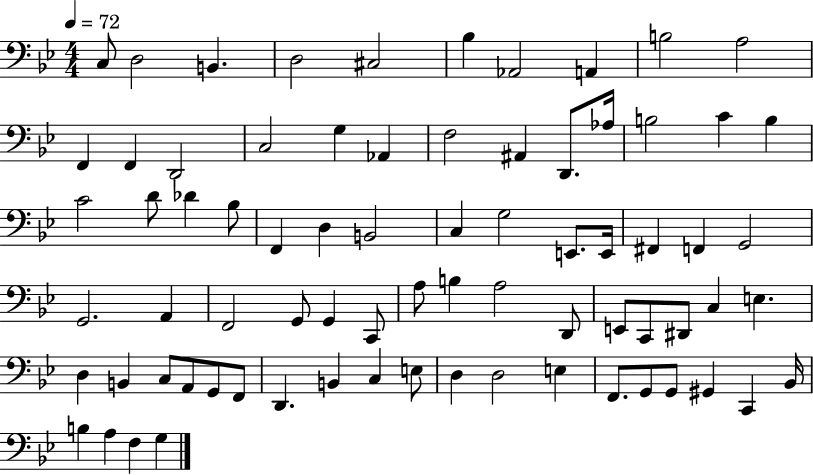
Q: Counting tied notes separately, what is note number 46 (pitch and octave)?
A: A3